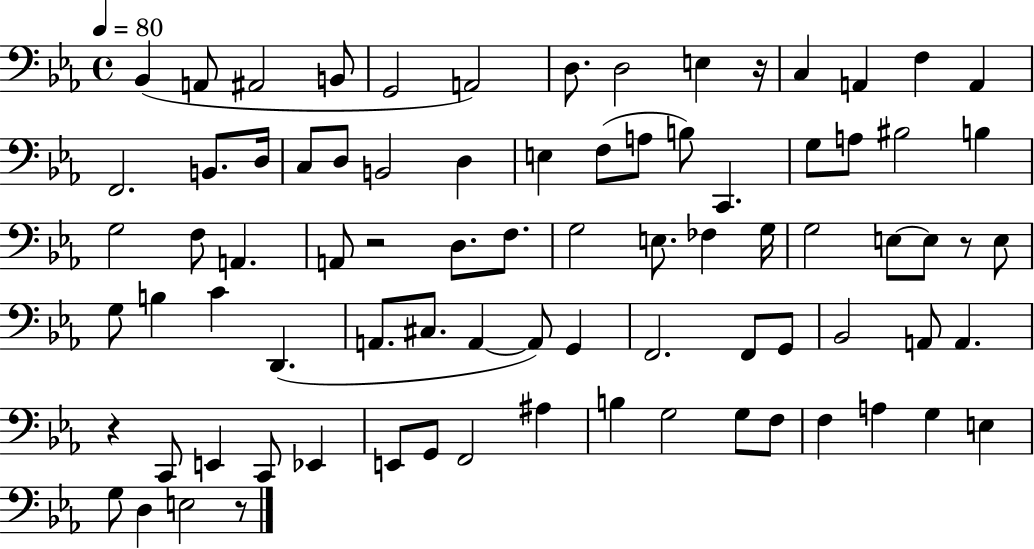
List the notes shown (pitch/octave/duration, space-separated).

Bb2/q A2/e A#2/h B2/e G2/h A2/h D3/e. D3/h E3/q R/s C3/q A2/q F3/q A2/q F2/h. B2/e. D3/s C3/e D3/e B2/h D3/q E3/q F3/e A3/e B3/e C2/q. G3/e A3/e B#3/h B3/q G3/h F3/e A2/q. A2/e R/h D3/e. F3/e. G3/h E3/e. Fb3/q G3/s G3/h E3/e E3/e R/e E3/e G3/e B3/q C4/q D2/q. A2/e. C#3/e. A2/q A2/e G2/q F2/h. F2/e G2/e Bb2/h A2/e A2/q. R/q C2/e E2/q C2/e Eb2/q E2/e G2/e F2/h A#3/q B3/q G3/h G3/e F3/e F3/q A3/q G3/q E3/q G3/e D3/q E3/h R/e